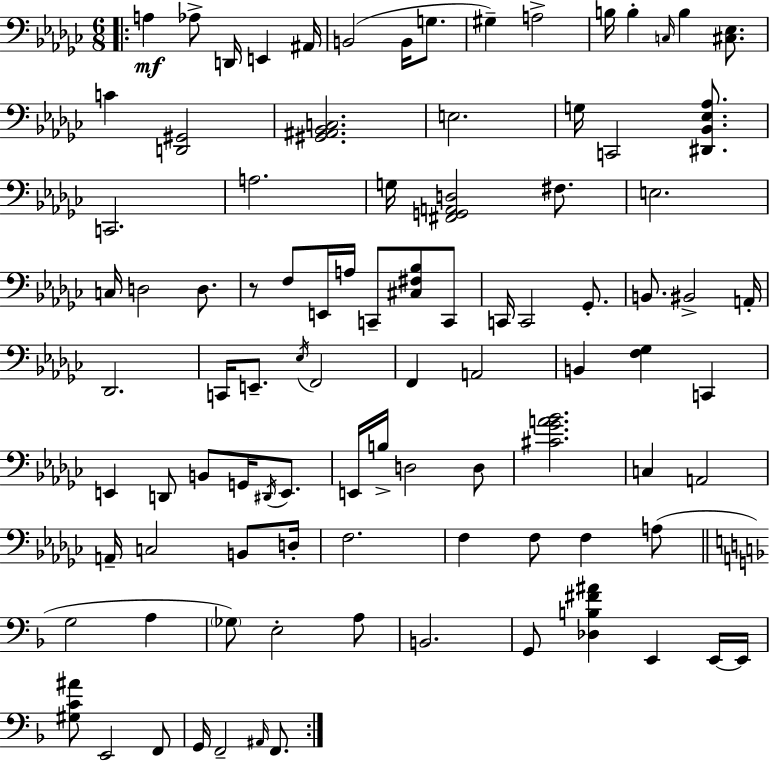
{
  \clef bass
  \numericTimeSignature
  \time 6/8
  \key ees \minor
  \repeat volta 2 { \bar ".|:" a4\mf aes8-> d,16 e,4 ais,16 | b,2( b,16 g8. | gis4--) a2-> | b16 b4-. \grace { c16 } b4 <cis ees>8. | \break c'4 <d, gis,>2 | <gis, ais, bes, c>2. | e2. | g16 c,2 <dis, bes, ees aes>8. | \break c,2. | a2. | g16 <fis, g, a, d>2 fis8. | e2. | \break c16 d2 d8. | r8 f8 e,16 a16 c,8-- <cis fis bes>8 c,8 | c,16 c,2 ges,8.-. | b,8. bis,2-> a,16-. | \break des,2. | c,16 e,8.-- \acciaccatura { ees16 } f,2 | f,4 a,2 | b,4 <f ges>4 c,4 | \break e,4 d,8 b,8 g,16 \acciaccatura { dis,16 } e,8. | e,16 b16-> d2 d8 | <cis' ges' a' bes'>2. | c4 a,2 | \break a,16-- c2 b,8 d16-. | f2. | f4 f8 f4 a8( | \bar "||" \break \key f \major g2 a4 | \parenthesize ges8) e2-. a8 | b,2. | g,8 <des b fis' ais'>4 e,4 e,16~ e,16 | \break <gis c' ais'>8 e,2 f,8 | g,16 f,2-- \grace { ais,16 } f,8. | }
}